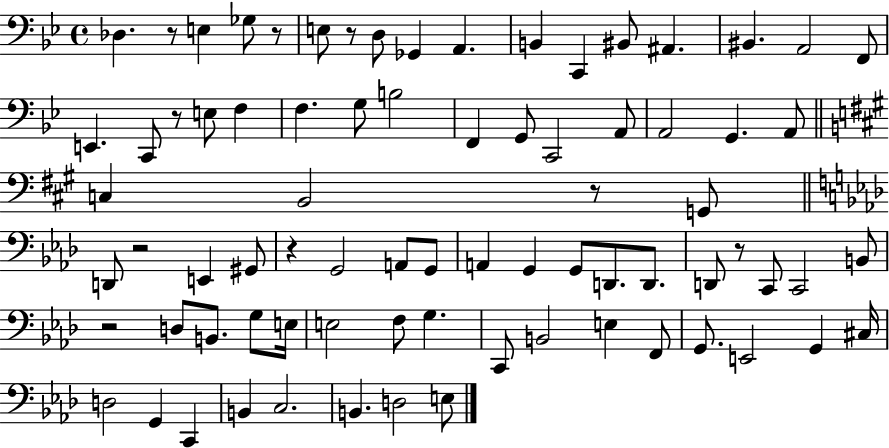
Db3/q. R/e E3/q Gb3/e R/e E3/e R/e D3/e Gb2/q A2/q. B2/q C2/q B#2/e A#2/q. B#2/q. A2/h F2/e E2/q. C2/e R/e E3/e F3/q F3/q. G3/e B3/h F2/q G2/e C2/h A2/e A2/h G2/q. A2/e C3/q B2/h R/e G2/e D2/e R/h E2/q G#2/e R/q G2/h A2/e G2/e A2/q G2/q G2/e D2/e. D2/e. D2/e R/e C2/e C2/h B2/e R/h D3/e B2/e. G3/e E3/s E3/h F3/e G3/q. C2/e B2/h E3/q F2/e G2/e. E2/h G2/q C#3/s D3/h G2/q C2/q B2/q C3/h. B2/q. D3/h E3/e